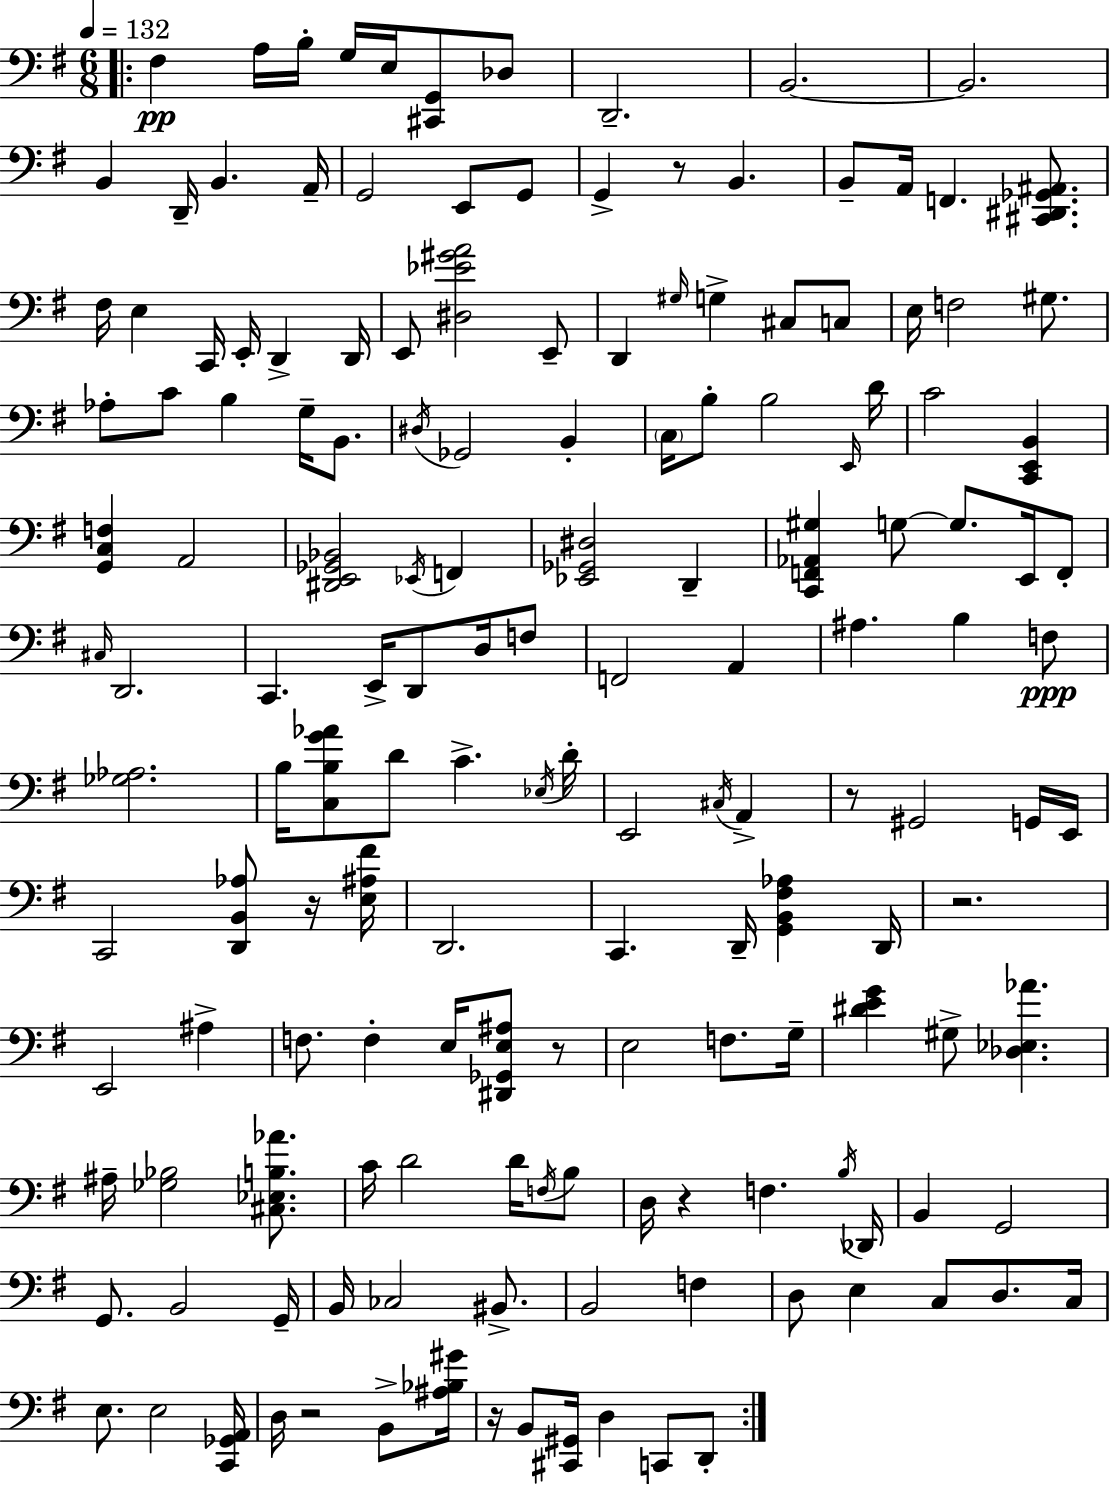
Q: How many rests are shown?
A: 8